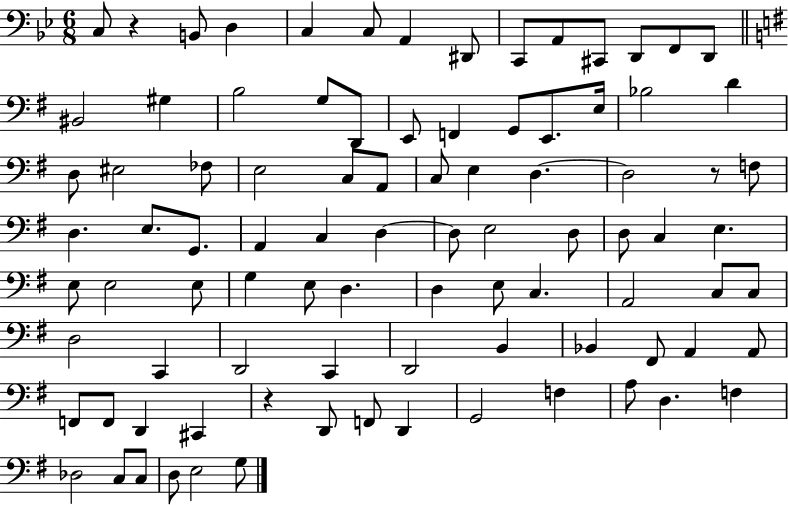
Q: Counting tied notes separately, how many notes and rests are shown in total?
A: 91